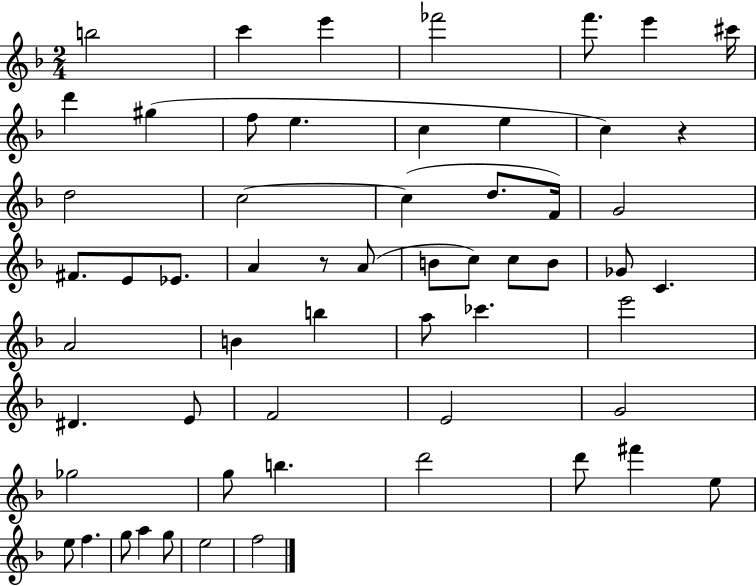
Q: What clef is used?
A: treble